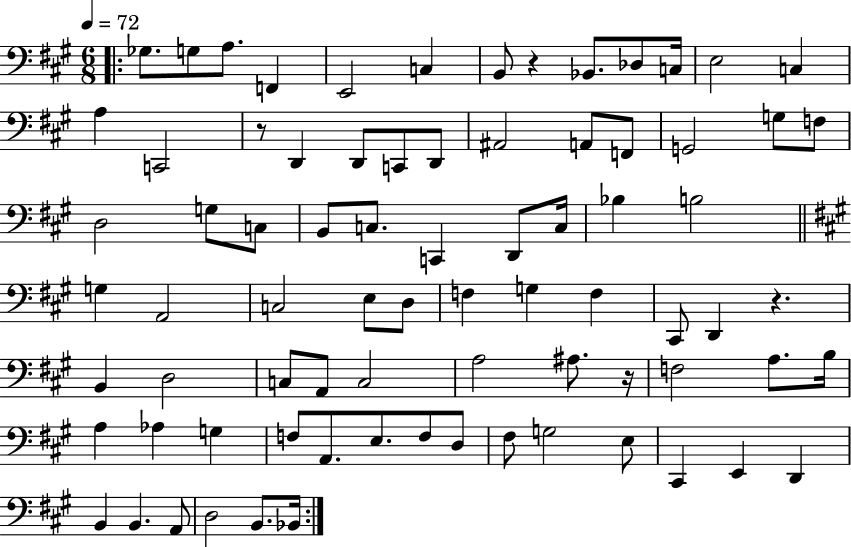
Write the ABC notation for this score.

X:1
T:
M:6/8
L:1/8
Q:1/4=72
K:A clef=bass
|: _G,3/2 =G, A,3/2 =F,,2 | E,,4 =C,2 | B,, z2 _B,,3/2 _D, =C,/2 | E,4 =C,2 |
A,2 =C,,4 | z D,,2 D,, =C,, D,, | ^A,,4 =A,, =F,, | =G,,4 =G, =F, |
D,4 =G, =C, | B,, =C,3/2 =C,,2 D,, =C,/2 | _B,2 =B,4 ||
K:A clef=bass
=G,2 A,,4 | =C,4 E, D, | =F,2 =G,2 =F,2 | C,, D,,2 z3 |
B,,2 D,4 | =C, A,, =C,4 | A,4 ^A,3/2 z/2 | =F,4 A,3/2 B,/2 |
A,2 _A,2 =G,2 | =F, A,,3/2 E,3/2 =F, D, | F, =G,4 E, | C,,2 E,,2 D,,2 |
B,,2 B,,3 A,, | D,4 B,,3/2 _B,,/2 :|